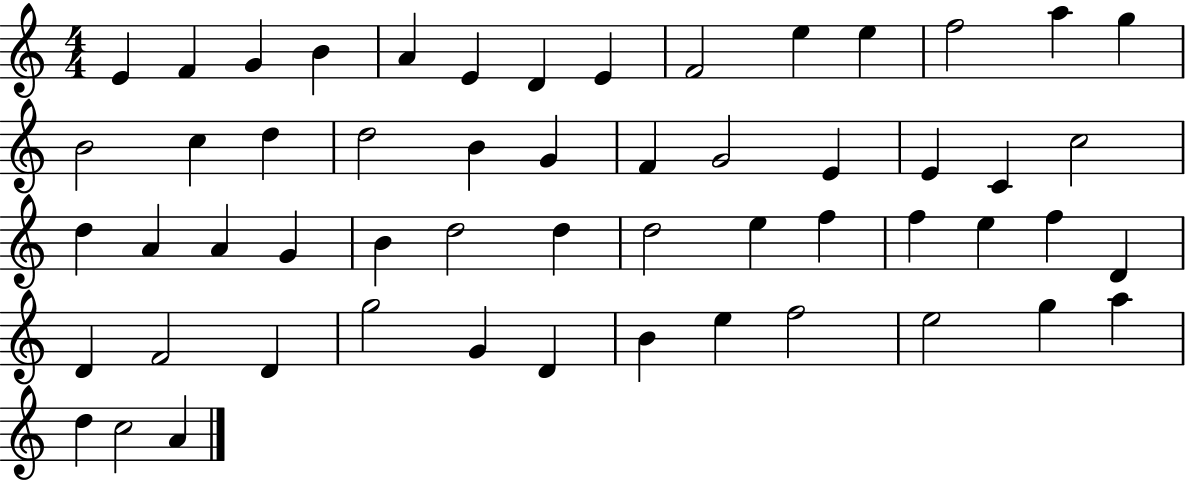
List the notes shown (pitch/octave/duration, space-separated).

E4/q F4/q G4/q B4/q A4/q E4/q D4/q E4/q F4/h E5/q E5/q F5/h A5/q G5/q B4/h C5/q D5/q D5/h B4/q G4/q F4/q G4/h E4/q E4/q C4/q C5/h D5/q A4/q A4/q G4/q B4/q D5/h D5/q D5/h E5/q F5/q F5/q E5/q F5/q D4/q D4/q F4/h D4/q G5/h G4/q D4/q B4/q E5/q F5/h E5/h G5/q A5/q D5/q C5/h A4/q